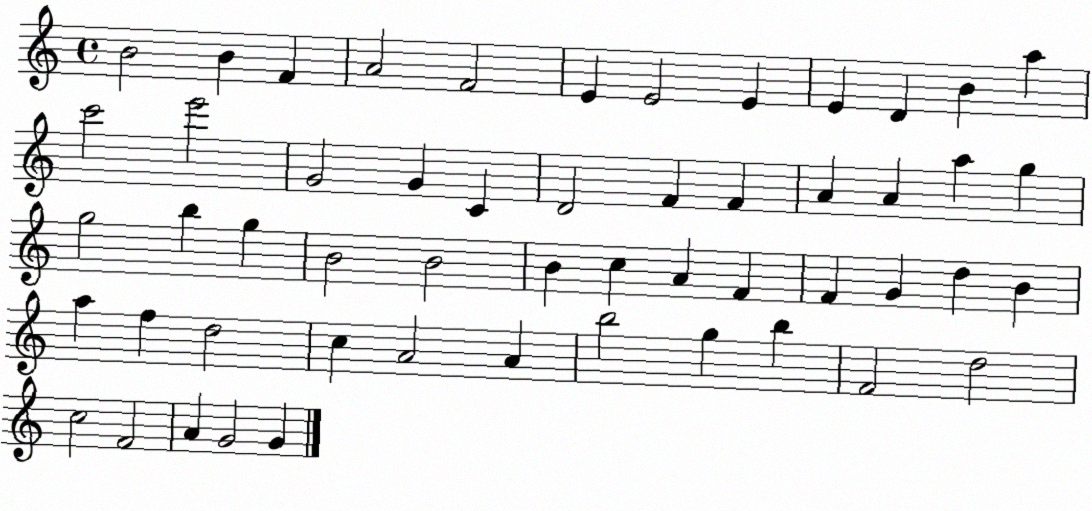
X:1
T:
M:C
L:1/8
K:C
B4 B2 F2 | A4 F4 | E2 E4 E2 | E2 D2 B2 a2 |
c'4 e'4 | G4 G2 C2 | D4 F2 F2 | A2 A2 a2 g2 |
g4 b2 g2 | B4 B4 | B2 c2 A2 F2 | F2 G2 d2 B2 |
a2 f2 d4 | c2 A4 A2 | b4 g2 b2 | F4 d4 |
c4 F4 | A2 G4 G2 |]